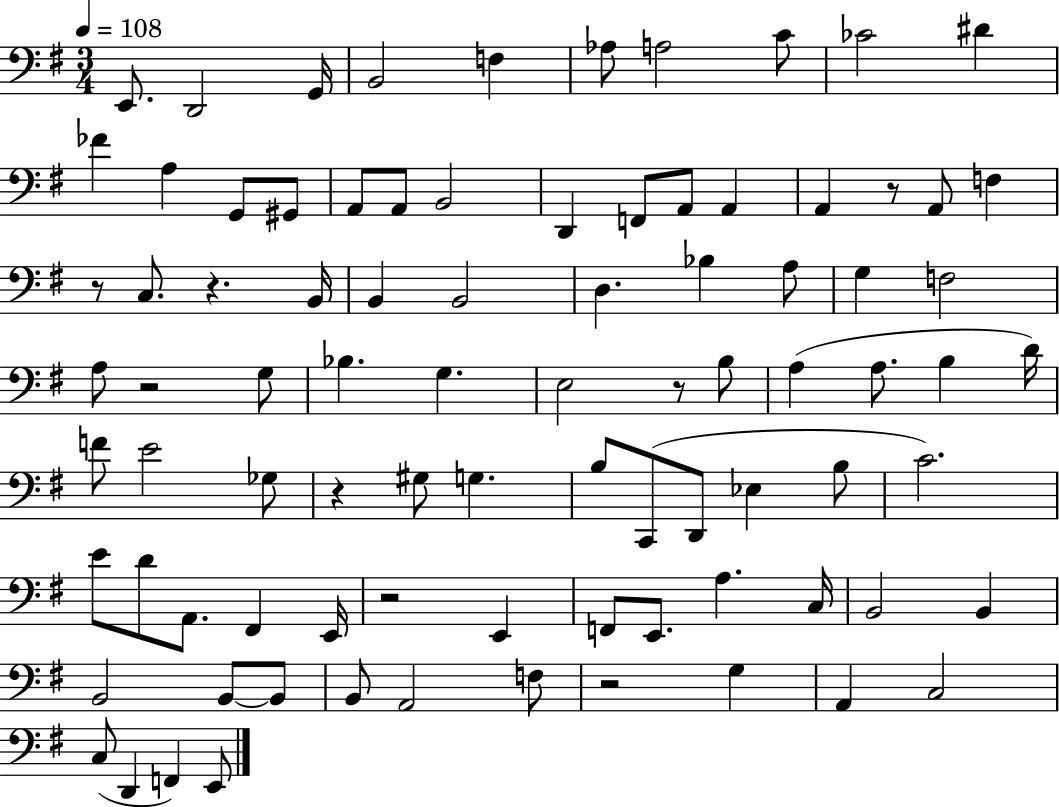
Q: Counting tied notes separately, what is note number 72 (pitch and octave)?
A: F3